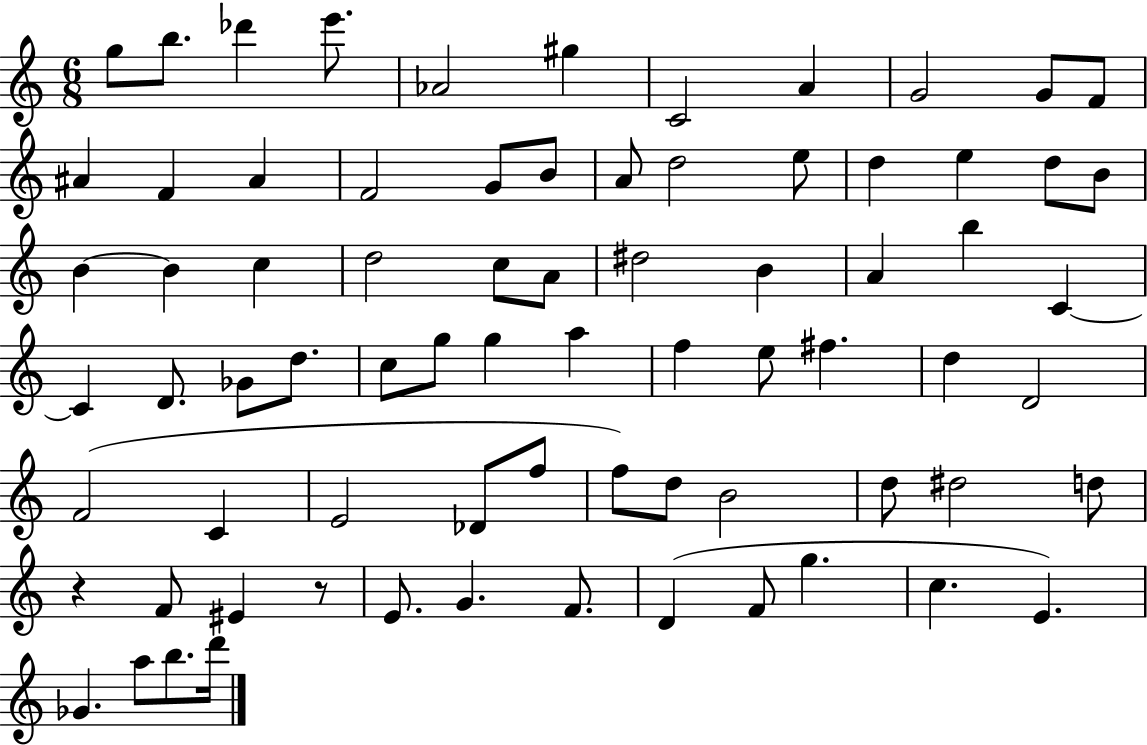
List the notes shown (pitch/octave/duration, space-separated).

G5/e B5/e. Db6/q E6/e. Ab4/h G#5/q C4/h A4/q G4/h G4/e F4/e A#4/q F4/q A#4/q F4/h G4/e B4/e A4/e D5/h E5/e D5/q E5/q D5/e B4/e B4/q B4/q C5/q D5/h C5/e A4/e D#5/h B4/q A4/q B5/q C4/q C4/q D4/e. Gb4/e D5/e. C5/e G5/e G5/q A5/q F5/q E5/e F#5/q. D5/q D4/h F4/h C4/q E4/h Db4/e F5/e F5/e D5/e B4/h D5/e D#5/h D5/e R/q F4/e E#4/q R/e E4/e. G4/q. F4/e. D4/q F4/e G5/q. C5/q. E4/q. Gb4/q. A5/e B5/e. D6/s